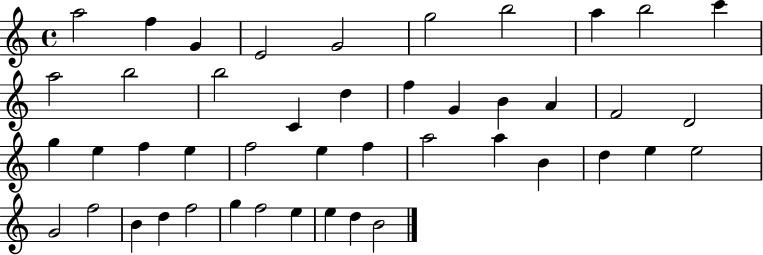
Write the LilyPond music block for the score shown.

{
  \clef treble
  \time 4/4
  \defaultTimeSignature
  \key c \major
  a''2 f''4 g'4 | e'2 g'2 | g''2 b''2 | a''4 b''2 c'''4 | \break a''2 b''2 | b''2 c'4 d''4 | f''4 g'4 b'4 a'4 | f'2 d'2 | \break g''4 e''4 f''4 e''4 | f''2 e''4 f''4 | a''2 a''4 b'4 | d''4 e''4 e''2 | \break g'2 f''2 | b'4 d''4 f''2 | g''4 f''2 e''4 | e''4 d''4 b'2 | \break \bar "|."
}